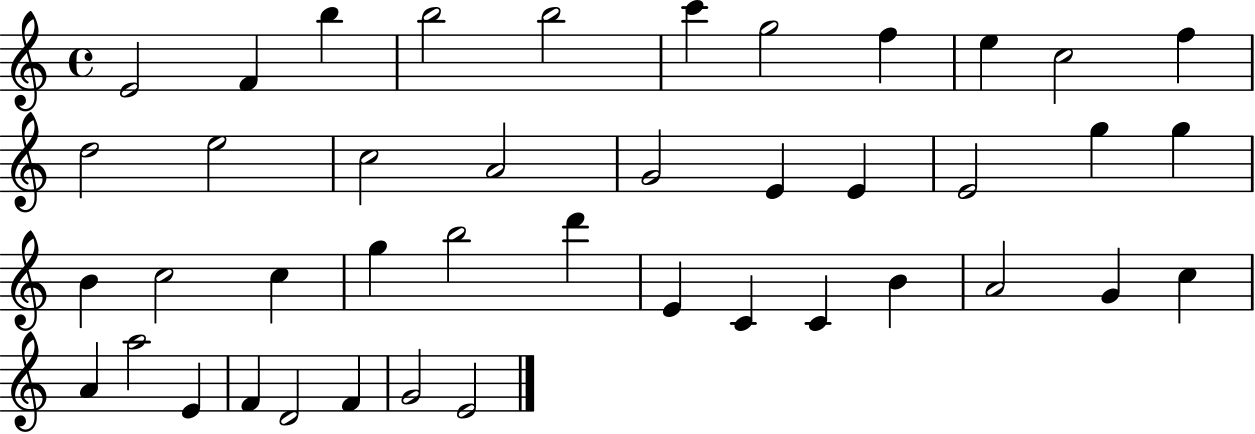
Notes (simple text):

E4/h F4/q B5/q B5/h B5/h C6/q G5/h F5/q E5/q C5/h F5/q D5/h E5/h C5/h A4/h G4/h E4/q E4/q E4/h G5/q G5/q B4/q C5/h C5/q G5/q B5/h D6/q E4/q C4/q C4/q B4/q A4/h G4/q C5/q A4/q A5/h E4/q F4/q D4/h F4/q G4/h E4/h